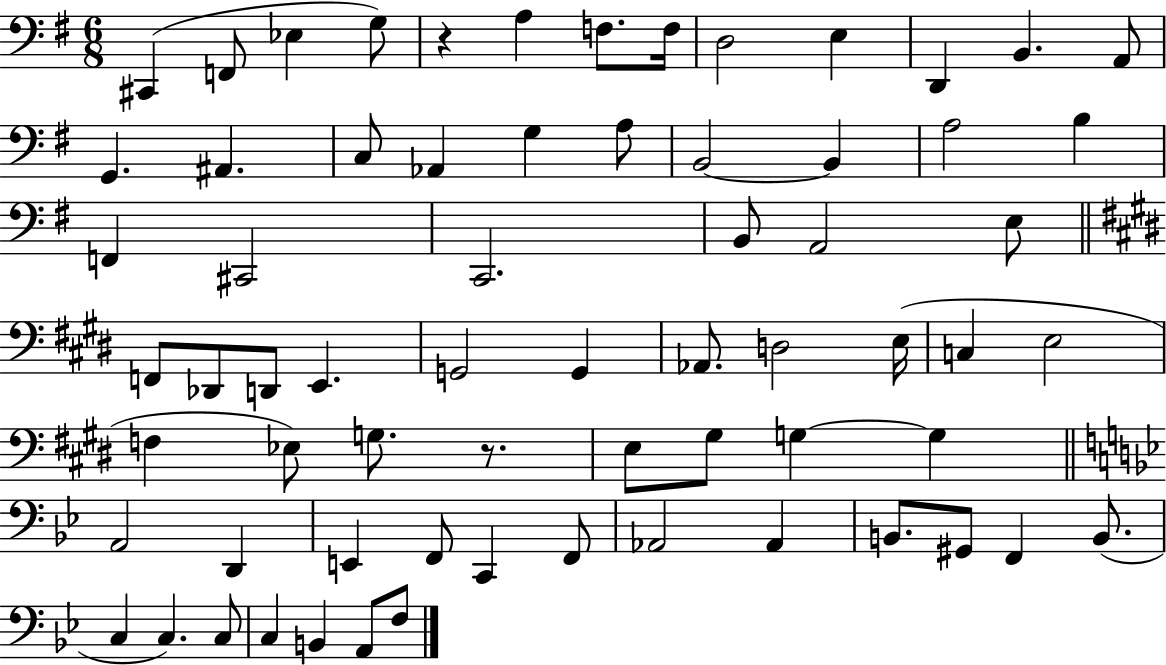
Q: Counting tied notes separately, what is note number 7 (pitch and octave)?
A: F3